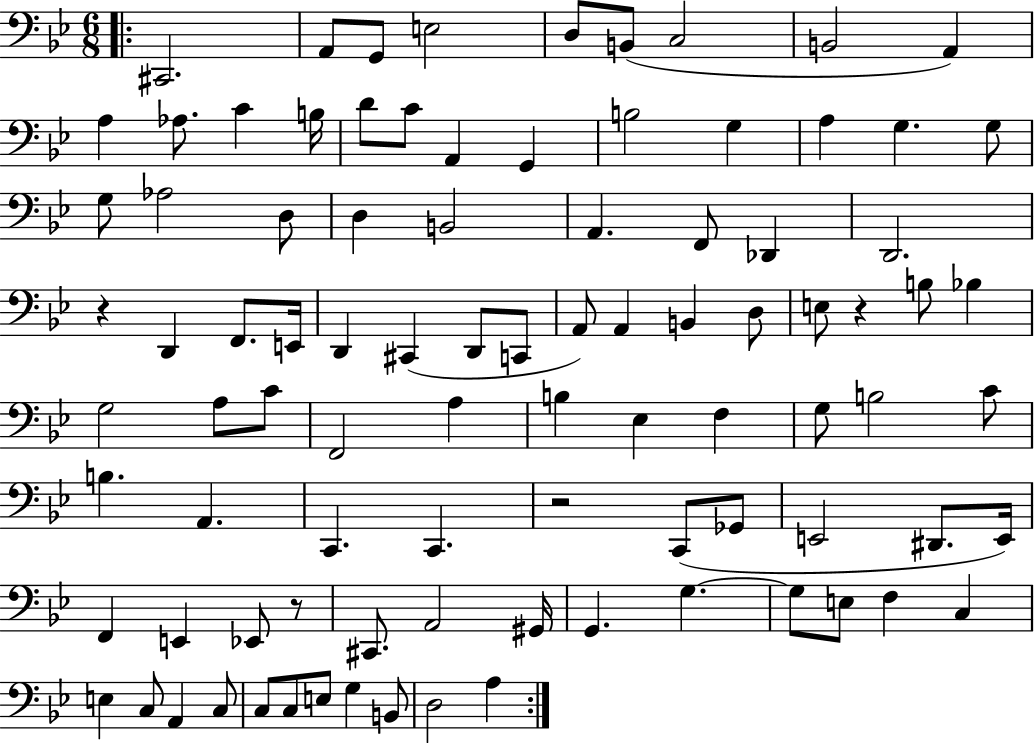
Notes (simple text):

C#2/h. A2/e G2/e E3/h D3/e B2/e C3/h B2/h A2/q A3/q Ab3/e. C4/q B3/s D4/e C4/e A2/q G2/q B3/h G3/q A3/q G3/q. G3/e G3/e Ab3/h D3/e D3/q B2/h A2/q. F2/e Db2/q D2/h. R/q D2/q F2/e. E2/s D2/q C#2/q D2/e C2/e A2/e A2/q B2/q D3/e E3/e R/q B3/e Bb3/q G3/h A3/e C4/e F2/h A3/q B3/q Eb3/q F3/q G3/e B3/h C4/e B3/q. A2/q. C2/q. C2/q. R/h C2/e Gb2/e E2/h D#2/e. E2/s F2/q E2/q Eb2/e R/e C#2/e. A2/h G#2/s G2/q. G3/q. G3/e E3/e F3/q C3/q E3/q C3/e A2/q C3/e C3/e C3/e E3/e G3/q B2/e D3/h A3/q